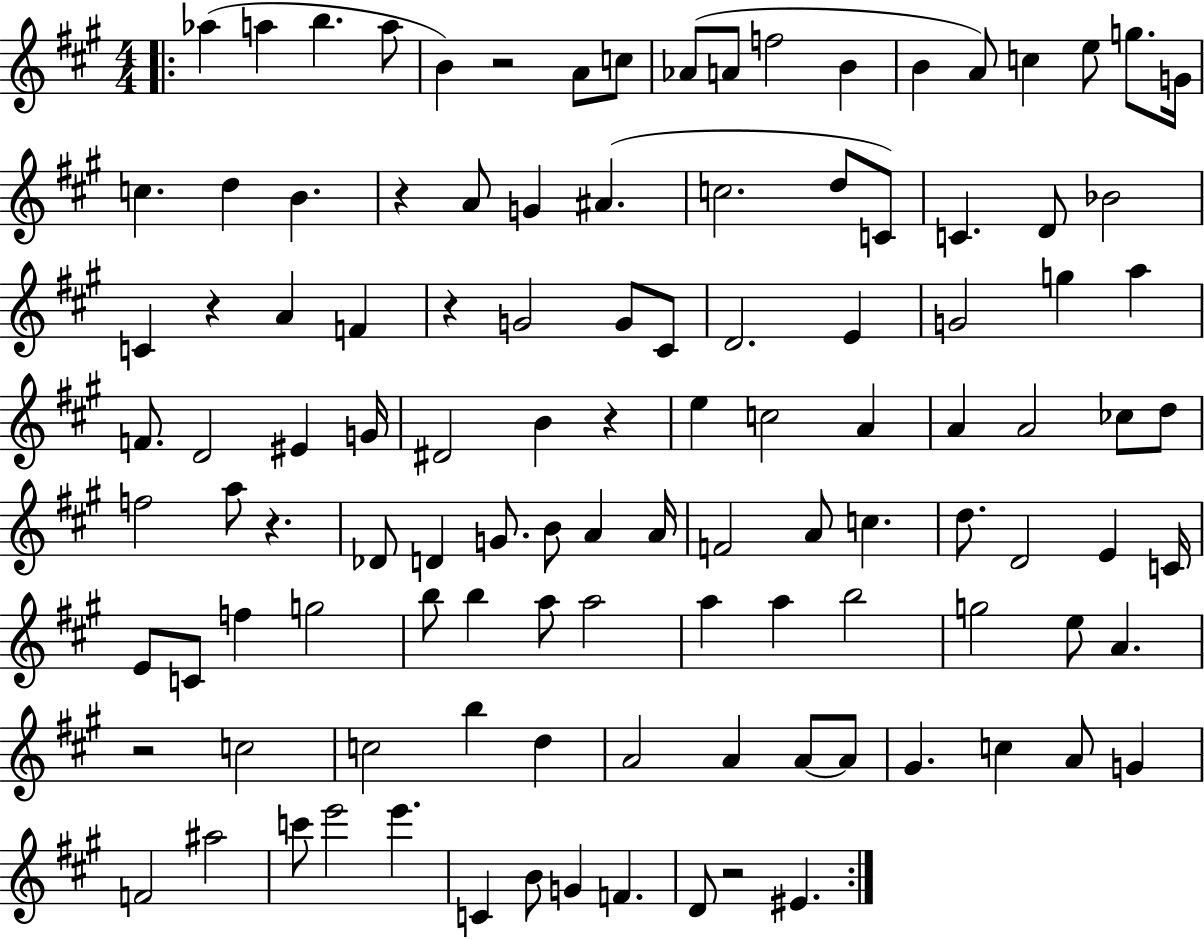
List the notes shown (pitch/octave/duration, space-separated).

Ab5/q A5/q B5/q. A5/e B4/q R/h A4/e C5/e Ab4/e A4/e F5/h B4/q B4/q A4/e C5/q E5/e G5/e. G4/s C5/q. D5/q B4/q. R/q A4/e G4/q A#4/q. C5/h. D5/e C4/e C4/q. D4/e Bb4/h C4/q R/q A4/q F4/q R/q G4/h G4/e C#4/e D4/h. E4/q G4/h G5/q A5/q F4/e. D4/h E#4/q G4/s D#4/h B4/q R/q E5/q C5/h A4/q A4/q A4/h Cb5/e D5/e F5/h A5/e R/q. Db4/e D4/q G4/e. B4/e A4/q A4/s F4/h A4/e C5/q. D5/e. D4/h E4/q C4/s E4/e C4/e F5/q G5/h B5/e B5/q A5/e A5/h A5/q A5/q B5/h G5/h E5/e A4/q. R/h C5/h C5/h B5/q D5/q A4/h A4/q A4/e A4/e G#4/q. C5/q A4/e G4/q F4/h A#5/h C6/e E6/h E6/q. C4/q B4/e G4/q F4/q. D4/e R/h E#4/q.